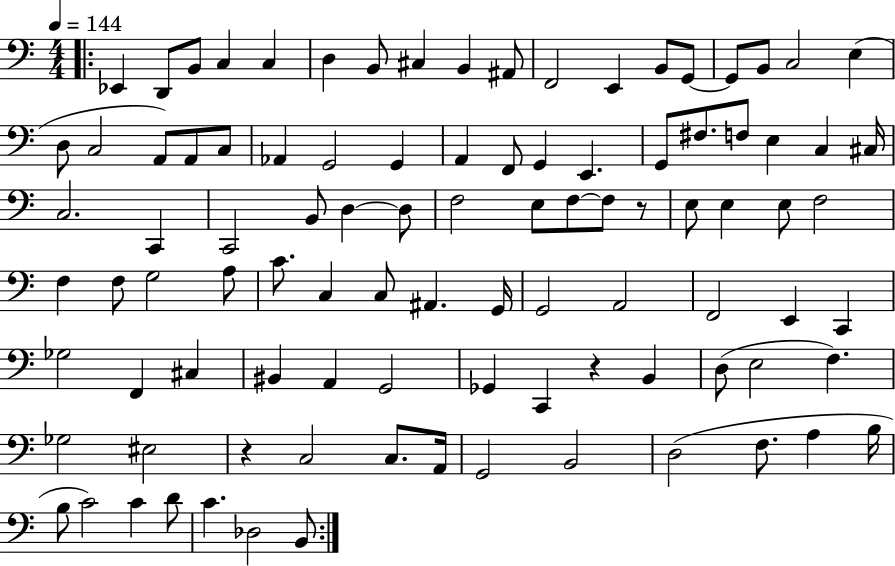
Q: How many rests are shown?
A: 3